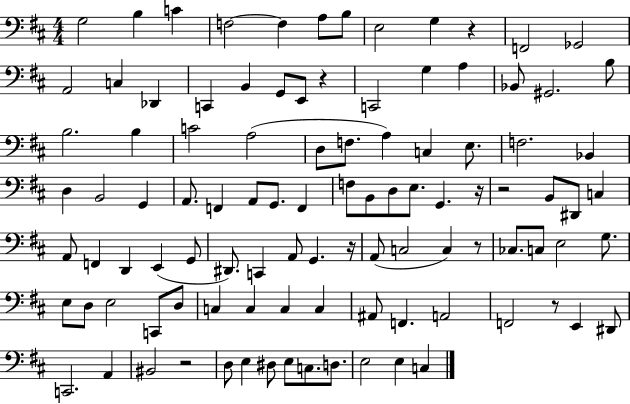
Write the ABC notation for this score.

X:1
T:
M:4/4
L:1/8
K:D clef=bass
G,4 B,2 =C2 | =F,4- =F,2 A, B, | E,4 G,2 z2 | =F,,4 _G,,4 |
A,,4 =C,2 _D,,2 | =C,,2 B,,2 G,, E,, z2 | =C,,4 G,2 A,2 | _B,, ^G,,6 =B, |
B,6 B,2 | =C4 (A,4 | D, =F,3/2 A,2) =C,2 E,3/2 | =F,6 _B,,2 |
D,2 B,,4 G,,2 | A,,3/2 =F,,2 A,, G,,3/2 =F,,2 | =F, B,, D, E,3/2 G,,3 z/2 | z4 B,, ^D,, =C,2 |
A,, =F,,2 D,,2 (E,,2 G,, | ^D,,3/2) =C,,2 A,, G,,3 z/2 | (A,, =C,4 =C,2) z | _C,3/2 =C, E,4 G,3/2 |
E, D, E,4 =C,, D, | =C,2 =C,2 =C,2 =C,2 | ^A,, =F,,3 =A,,4 | =F,,4 z E,,2 ^D,, |
=C,,6 A,,2 | ^B,,4 z4 | D, E,2 ^D, E, =C,3/2 =D,3/2 | E,4 E,2 =C,2 |]